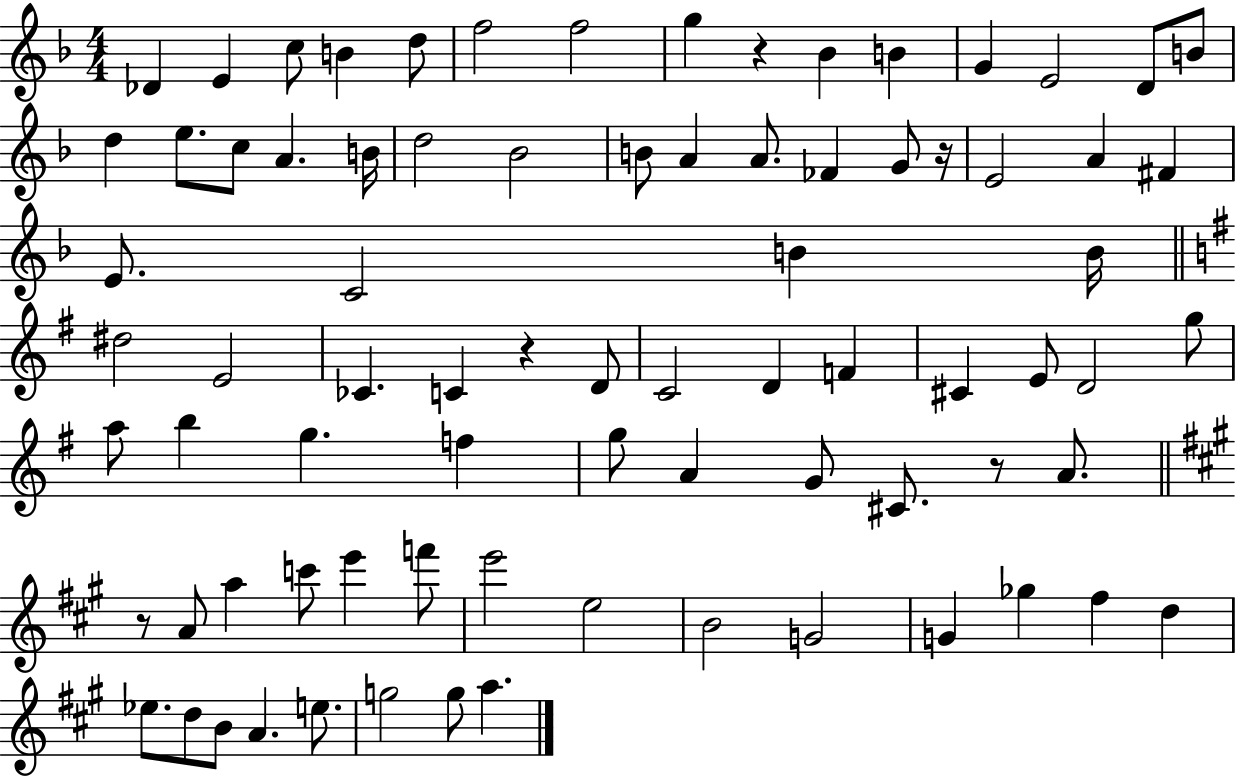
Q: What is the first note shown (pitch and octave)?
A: Db4